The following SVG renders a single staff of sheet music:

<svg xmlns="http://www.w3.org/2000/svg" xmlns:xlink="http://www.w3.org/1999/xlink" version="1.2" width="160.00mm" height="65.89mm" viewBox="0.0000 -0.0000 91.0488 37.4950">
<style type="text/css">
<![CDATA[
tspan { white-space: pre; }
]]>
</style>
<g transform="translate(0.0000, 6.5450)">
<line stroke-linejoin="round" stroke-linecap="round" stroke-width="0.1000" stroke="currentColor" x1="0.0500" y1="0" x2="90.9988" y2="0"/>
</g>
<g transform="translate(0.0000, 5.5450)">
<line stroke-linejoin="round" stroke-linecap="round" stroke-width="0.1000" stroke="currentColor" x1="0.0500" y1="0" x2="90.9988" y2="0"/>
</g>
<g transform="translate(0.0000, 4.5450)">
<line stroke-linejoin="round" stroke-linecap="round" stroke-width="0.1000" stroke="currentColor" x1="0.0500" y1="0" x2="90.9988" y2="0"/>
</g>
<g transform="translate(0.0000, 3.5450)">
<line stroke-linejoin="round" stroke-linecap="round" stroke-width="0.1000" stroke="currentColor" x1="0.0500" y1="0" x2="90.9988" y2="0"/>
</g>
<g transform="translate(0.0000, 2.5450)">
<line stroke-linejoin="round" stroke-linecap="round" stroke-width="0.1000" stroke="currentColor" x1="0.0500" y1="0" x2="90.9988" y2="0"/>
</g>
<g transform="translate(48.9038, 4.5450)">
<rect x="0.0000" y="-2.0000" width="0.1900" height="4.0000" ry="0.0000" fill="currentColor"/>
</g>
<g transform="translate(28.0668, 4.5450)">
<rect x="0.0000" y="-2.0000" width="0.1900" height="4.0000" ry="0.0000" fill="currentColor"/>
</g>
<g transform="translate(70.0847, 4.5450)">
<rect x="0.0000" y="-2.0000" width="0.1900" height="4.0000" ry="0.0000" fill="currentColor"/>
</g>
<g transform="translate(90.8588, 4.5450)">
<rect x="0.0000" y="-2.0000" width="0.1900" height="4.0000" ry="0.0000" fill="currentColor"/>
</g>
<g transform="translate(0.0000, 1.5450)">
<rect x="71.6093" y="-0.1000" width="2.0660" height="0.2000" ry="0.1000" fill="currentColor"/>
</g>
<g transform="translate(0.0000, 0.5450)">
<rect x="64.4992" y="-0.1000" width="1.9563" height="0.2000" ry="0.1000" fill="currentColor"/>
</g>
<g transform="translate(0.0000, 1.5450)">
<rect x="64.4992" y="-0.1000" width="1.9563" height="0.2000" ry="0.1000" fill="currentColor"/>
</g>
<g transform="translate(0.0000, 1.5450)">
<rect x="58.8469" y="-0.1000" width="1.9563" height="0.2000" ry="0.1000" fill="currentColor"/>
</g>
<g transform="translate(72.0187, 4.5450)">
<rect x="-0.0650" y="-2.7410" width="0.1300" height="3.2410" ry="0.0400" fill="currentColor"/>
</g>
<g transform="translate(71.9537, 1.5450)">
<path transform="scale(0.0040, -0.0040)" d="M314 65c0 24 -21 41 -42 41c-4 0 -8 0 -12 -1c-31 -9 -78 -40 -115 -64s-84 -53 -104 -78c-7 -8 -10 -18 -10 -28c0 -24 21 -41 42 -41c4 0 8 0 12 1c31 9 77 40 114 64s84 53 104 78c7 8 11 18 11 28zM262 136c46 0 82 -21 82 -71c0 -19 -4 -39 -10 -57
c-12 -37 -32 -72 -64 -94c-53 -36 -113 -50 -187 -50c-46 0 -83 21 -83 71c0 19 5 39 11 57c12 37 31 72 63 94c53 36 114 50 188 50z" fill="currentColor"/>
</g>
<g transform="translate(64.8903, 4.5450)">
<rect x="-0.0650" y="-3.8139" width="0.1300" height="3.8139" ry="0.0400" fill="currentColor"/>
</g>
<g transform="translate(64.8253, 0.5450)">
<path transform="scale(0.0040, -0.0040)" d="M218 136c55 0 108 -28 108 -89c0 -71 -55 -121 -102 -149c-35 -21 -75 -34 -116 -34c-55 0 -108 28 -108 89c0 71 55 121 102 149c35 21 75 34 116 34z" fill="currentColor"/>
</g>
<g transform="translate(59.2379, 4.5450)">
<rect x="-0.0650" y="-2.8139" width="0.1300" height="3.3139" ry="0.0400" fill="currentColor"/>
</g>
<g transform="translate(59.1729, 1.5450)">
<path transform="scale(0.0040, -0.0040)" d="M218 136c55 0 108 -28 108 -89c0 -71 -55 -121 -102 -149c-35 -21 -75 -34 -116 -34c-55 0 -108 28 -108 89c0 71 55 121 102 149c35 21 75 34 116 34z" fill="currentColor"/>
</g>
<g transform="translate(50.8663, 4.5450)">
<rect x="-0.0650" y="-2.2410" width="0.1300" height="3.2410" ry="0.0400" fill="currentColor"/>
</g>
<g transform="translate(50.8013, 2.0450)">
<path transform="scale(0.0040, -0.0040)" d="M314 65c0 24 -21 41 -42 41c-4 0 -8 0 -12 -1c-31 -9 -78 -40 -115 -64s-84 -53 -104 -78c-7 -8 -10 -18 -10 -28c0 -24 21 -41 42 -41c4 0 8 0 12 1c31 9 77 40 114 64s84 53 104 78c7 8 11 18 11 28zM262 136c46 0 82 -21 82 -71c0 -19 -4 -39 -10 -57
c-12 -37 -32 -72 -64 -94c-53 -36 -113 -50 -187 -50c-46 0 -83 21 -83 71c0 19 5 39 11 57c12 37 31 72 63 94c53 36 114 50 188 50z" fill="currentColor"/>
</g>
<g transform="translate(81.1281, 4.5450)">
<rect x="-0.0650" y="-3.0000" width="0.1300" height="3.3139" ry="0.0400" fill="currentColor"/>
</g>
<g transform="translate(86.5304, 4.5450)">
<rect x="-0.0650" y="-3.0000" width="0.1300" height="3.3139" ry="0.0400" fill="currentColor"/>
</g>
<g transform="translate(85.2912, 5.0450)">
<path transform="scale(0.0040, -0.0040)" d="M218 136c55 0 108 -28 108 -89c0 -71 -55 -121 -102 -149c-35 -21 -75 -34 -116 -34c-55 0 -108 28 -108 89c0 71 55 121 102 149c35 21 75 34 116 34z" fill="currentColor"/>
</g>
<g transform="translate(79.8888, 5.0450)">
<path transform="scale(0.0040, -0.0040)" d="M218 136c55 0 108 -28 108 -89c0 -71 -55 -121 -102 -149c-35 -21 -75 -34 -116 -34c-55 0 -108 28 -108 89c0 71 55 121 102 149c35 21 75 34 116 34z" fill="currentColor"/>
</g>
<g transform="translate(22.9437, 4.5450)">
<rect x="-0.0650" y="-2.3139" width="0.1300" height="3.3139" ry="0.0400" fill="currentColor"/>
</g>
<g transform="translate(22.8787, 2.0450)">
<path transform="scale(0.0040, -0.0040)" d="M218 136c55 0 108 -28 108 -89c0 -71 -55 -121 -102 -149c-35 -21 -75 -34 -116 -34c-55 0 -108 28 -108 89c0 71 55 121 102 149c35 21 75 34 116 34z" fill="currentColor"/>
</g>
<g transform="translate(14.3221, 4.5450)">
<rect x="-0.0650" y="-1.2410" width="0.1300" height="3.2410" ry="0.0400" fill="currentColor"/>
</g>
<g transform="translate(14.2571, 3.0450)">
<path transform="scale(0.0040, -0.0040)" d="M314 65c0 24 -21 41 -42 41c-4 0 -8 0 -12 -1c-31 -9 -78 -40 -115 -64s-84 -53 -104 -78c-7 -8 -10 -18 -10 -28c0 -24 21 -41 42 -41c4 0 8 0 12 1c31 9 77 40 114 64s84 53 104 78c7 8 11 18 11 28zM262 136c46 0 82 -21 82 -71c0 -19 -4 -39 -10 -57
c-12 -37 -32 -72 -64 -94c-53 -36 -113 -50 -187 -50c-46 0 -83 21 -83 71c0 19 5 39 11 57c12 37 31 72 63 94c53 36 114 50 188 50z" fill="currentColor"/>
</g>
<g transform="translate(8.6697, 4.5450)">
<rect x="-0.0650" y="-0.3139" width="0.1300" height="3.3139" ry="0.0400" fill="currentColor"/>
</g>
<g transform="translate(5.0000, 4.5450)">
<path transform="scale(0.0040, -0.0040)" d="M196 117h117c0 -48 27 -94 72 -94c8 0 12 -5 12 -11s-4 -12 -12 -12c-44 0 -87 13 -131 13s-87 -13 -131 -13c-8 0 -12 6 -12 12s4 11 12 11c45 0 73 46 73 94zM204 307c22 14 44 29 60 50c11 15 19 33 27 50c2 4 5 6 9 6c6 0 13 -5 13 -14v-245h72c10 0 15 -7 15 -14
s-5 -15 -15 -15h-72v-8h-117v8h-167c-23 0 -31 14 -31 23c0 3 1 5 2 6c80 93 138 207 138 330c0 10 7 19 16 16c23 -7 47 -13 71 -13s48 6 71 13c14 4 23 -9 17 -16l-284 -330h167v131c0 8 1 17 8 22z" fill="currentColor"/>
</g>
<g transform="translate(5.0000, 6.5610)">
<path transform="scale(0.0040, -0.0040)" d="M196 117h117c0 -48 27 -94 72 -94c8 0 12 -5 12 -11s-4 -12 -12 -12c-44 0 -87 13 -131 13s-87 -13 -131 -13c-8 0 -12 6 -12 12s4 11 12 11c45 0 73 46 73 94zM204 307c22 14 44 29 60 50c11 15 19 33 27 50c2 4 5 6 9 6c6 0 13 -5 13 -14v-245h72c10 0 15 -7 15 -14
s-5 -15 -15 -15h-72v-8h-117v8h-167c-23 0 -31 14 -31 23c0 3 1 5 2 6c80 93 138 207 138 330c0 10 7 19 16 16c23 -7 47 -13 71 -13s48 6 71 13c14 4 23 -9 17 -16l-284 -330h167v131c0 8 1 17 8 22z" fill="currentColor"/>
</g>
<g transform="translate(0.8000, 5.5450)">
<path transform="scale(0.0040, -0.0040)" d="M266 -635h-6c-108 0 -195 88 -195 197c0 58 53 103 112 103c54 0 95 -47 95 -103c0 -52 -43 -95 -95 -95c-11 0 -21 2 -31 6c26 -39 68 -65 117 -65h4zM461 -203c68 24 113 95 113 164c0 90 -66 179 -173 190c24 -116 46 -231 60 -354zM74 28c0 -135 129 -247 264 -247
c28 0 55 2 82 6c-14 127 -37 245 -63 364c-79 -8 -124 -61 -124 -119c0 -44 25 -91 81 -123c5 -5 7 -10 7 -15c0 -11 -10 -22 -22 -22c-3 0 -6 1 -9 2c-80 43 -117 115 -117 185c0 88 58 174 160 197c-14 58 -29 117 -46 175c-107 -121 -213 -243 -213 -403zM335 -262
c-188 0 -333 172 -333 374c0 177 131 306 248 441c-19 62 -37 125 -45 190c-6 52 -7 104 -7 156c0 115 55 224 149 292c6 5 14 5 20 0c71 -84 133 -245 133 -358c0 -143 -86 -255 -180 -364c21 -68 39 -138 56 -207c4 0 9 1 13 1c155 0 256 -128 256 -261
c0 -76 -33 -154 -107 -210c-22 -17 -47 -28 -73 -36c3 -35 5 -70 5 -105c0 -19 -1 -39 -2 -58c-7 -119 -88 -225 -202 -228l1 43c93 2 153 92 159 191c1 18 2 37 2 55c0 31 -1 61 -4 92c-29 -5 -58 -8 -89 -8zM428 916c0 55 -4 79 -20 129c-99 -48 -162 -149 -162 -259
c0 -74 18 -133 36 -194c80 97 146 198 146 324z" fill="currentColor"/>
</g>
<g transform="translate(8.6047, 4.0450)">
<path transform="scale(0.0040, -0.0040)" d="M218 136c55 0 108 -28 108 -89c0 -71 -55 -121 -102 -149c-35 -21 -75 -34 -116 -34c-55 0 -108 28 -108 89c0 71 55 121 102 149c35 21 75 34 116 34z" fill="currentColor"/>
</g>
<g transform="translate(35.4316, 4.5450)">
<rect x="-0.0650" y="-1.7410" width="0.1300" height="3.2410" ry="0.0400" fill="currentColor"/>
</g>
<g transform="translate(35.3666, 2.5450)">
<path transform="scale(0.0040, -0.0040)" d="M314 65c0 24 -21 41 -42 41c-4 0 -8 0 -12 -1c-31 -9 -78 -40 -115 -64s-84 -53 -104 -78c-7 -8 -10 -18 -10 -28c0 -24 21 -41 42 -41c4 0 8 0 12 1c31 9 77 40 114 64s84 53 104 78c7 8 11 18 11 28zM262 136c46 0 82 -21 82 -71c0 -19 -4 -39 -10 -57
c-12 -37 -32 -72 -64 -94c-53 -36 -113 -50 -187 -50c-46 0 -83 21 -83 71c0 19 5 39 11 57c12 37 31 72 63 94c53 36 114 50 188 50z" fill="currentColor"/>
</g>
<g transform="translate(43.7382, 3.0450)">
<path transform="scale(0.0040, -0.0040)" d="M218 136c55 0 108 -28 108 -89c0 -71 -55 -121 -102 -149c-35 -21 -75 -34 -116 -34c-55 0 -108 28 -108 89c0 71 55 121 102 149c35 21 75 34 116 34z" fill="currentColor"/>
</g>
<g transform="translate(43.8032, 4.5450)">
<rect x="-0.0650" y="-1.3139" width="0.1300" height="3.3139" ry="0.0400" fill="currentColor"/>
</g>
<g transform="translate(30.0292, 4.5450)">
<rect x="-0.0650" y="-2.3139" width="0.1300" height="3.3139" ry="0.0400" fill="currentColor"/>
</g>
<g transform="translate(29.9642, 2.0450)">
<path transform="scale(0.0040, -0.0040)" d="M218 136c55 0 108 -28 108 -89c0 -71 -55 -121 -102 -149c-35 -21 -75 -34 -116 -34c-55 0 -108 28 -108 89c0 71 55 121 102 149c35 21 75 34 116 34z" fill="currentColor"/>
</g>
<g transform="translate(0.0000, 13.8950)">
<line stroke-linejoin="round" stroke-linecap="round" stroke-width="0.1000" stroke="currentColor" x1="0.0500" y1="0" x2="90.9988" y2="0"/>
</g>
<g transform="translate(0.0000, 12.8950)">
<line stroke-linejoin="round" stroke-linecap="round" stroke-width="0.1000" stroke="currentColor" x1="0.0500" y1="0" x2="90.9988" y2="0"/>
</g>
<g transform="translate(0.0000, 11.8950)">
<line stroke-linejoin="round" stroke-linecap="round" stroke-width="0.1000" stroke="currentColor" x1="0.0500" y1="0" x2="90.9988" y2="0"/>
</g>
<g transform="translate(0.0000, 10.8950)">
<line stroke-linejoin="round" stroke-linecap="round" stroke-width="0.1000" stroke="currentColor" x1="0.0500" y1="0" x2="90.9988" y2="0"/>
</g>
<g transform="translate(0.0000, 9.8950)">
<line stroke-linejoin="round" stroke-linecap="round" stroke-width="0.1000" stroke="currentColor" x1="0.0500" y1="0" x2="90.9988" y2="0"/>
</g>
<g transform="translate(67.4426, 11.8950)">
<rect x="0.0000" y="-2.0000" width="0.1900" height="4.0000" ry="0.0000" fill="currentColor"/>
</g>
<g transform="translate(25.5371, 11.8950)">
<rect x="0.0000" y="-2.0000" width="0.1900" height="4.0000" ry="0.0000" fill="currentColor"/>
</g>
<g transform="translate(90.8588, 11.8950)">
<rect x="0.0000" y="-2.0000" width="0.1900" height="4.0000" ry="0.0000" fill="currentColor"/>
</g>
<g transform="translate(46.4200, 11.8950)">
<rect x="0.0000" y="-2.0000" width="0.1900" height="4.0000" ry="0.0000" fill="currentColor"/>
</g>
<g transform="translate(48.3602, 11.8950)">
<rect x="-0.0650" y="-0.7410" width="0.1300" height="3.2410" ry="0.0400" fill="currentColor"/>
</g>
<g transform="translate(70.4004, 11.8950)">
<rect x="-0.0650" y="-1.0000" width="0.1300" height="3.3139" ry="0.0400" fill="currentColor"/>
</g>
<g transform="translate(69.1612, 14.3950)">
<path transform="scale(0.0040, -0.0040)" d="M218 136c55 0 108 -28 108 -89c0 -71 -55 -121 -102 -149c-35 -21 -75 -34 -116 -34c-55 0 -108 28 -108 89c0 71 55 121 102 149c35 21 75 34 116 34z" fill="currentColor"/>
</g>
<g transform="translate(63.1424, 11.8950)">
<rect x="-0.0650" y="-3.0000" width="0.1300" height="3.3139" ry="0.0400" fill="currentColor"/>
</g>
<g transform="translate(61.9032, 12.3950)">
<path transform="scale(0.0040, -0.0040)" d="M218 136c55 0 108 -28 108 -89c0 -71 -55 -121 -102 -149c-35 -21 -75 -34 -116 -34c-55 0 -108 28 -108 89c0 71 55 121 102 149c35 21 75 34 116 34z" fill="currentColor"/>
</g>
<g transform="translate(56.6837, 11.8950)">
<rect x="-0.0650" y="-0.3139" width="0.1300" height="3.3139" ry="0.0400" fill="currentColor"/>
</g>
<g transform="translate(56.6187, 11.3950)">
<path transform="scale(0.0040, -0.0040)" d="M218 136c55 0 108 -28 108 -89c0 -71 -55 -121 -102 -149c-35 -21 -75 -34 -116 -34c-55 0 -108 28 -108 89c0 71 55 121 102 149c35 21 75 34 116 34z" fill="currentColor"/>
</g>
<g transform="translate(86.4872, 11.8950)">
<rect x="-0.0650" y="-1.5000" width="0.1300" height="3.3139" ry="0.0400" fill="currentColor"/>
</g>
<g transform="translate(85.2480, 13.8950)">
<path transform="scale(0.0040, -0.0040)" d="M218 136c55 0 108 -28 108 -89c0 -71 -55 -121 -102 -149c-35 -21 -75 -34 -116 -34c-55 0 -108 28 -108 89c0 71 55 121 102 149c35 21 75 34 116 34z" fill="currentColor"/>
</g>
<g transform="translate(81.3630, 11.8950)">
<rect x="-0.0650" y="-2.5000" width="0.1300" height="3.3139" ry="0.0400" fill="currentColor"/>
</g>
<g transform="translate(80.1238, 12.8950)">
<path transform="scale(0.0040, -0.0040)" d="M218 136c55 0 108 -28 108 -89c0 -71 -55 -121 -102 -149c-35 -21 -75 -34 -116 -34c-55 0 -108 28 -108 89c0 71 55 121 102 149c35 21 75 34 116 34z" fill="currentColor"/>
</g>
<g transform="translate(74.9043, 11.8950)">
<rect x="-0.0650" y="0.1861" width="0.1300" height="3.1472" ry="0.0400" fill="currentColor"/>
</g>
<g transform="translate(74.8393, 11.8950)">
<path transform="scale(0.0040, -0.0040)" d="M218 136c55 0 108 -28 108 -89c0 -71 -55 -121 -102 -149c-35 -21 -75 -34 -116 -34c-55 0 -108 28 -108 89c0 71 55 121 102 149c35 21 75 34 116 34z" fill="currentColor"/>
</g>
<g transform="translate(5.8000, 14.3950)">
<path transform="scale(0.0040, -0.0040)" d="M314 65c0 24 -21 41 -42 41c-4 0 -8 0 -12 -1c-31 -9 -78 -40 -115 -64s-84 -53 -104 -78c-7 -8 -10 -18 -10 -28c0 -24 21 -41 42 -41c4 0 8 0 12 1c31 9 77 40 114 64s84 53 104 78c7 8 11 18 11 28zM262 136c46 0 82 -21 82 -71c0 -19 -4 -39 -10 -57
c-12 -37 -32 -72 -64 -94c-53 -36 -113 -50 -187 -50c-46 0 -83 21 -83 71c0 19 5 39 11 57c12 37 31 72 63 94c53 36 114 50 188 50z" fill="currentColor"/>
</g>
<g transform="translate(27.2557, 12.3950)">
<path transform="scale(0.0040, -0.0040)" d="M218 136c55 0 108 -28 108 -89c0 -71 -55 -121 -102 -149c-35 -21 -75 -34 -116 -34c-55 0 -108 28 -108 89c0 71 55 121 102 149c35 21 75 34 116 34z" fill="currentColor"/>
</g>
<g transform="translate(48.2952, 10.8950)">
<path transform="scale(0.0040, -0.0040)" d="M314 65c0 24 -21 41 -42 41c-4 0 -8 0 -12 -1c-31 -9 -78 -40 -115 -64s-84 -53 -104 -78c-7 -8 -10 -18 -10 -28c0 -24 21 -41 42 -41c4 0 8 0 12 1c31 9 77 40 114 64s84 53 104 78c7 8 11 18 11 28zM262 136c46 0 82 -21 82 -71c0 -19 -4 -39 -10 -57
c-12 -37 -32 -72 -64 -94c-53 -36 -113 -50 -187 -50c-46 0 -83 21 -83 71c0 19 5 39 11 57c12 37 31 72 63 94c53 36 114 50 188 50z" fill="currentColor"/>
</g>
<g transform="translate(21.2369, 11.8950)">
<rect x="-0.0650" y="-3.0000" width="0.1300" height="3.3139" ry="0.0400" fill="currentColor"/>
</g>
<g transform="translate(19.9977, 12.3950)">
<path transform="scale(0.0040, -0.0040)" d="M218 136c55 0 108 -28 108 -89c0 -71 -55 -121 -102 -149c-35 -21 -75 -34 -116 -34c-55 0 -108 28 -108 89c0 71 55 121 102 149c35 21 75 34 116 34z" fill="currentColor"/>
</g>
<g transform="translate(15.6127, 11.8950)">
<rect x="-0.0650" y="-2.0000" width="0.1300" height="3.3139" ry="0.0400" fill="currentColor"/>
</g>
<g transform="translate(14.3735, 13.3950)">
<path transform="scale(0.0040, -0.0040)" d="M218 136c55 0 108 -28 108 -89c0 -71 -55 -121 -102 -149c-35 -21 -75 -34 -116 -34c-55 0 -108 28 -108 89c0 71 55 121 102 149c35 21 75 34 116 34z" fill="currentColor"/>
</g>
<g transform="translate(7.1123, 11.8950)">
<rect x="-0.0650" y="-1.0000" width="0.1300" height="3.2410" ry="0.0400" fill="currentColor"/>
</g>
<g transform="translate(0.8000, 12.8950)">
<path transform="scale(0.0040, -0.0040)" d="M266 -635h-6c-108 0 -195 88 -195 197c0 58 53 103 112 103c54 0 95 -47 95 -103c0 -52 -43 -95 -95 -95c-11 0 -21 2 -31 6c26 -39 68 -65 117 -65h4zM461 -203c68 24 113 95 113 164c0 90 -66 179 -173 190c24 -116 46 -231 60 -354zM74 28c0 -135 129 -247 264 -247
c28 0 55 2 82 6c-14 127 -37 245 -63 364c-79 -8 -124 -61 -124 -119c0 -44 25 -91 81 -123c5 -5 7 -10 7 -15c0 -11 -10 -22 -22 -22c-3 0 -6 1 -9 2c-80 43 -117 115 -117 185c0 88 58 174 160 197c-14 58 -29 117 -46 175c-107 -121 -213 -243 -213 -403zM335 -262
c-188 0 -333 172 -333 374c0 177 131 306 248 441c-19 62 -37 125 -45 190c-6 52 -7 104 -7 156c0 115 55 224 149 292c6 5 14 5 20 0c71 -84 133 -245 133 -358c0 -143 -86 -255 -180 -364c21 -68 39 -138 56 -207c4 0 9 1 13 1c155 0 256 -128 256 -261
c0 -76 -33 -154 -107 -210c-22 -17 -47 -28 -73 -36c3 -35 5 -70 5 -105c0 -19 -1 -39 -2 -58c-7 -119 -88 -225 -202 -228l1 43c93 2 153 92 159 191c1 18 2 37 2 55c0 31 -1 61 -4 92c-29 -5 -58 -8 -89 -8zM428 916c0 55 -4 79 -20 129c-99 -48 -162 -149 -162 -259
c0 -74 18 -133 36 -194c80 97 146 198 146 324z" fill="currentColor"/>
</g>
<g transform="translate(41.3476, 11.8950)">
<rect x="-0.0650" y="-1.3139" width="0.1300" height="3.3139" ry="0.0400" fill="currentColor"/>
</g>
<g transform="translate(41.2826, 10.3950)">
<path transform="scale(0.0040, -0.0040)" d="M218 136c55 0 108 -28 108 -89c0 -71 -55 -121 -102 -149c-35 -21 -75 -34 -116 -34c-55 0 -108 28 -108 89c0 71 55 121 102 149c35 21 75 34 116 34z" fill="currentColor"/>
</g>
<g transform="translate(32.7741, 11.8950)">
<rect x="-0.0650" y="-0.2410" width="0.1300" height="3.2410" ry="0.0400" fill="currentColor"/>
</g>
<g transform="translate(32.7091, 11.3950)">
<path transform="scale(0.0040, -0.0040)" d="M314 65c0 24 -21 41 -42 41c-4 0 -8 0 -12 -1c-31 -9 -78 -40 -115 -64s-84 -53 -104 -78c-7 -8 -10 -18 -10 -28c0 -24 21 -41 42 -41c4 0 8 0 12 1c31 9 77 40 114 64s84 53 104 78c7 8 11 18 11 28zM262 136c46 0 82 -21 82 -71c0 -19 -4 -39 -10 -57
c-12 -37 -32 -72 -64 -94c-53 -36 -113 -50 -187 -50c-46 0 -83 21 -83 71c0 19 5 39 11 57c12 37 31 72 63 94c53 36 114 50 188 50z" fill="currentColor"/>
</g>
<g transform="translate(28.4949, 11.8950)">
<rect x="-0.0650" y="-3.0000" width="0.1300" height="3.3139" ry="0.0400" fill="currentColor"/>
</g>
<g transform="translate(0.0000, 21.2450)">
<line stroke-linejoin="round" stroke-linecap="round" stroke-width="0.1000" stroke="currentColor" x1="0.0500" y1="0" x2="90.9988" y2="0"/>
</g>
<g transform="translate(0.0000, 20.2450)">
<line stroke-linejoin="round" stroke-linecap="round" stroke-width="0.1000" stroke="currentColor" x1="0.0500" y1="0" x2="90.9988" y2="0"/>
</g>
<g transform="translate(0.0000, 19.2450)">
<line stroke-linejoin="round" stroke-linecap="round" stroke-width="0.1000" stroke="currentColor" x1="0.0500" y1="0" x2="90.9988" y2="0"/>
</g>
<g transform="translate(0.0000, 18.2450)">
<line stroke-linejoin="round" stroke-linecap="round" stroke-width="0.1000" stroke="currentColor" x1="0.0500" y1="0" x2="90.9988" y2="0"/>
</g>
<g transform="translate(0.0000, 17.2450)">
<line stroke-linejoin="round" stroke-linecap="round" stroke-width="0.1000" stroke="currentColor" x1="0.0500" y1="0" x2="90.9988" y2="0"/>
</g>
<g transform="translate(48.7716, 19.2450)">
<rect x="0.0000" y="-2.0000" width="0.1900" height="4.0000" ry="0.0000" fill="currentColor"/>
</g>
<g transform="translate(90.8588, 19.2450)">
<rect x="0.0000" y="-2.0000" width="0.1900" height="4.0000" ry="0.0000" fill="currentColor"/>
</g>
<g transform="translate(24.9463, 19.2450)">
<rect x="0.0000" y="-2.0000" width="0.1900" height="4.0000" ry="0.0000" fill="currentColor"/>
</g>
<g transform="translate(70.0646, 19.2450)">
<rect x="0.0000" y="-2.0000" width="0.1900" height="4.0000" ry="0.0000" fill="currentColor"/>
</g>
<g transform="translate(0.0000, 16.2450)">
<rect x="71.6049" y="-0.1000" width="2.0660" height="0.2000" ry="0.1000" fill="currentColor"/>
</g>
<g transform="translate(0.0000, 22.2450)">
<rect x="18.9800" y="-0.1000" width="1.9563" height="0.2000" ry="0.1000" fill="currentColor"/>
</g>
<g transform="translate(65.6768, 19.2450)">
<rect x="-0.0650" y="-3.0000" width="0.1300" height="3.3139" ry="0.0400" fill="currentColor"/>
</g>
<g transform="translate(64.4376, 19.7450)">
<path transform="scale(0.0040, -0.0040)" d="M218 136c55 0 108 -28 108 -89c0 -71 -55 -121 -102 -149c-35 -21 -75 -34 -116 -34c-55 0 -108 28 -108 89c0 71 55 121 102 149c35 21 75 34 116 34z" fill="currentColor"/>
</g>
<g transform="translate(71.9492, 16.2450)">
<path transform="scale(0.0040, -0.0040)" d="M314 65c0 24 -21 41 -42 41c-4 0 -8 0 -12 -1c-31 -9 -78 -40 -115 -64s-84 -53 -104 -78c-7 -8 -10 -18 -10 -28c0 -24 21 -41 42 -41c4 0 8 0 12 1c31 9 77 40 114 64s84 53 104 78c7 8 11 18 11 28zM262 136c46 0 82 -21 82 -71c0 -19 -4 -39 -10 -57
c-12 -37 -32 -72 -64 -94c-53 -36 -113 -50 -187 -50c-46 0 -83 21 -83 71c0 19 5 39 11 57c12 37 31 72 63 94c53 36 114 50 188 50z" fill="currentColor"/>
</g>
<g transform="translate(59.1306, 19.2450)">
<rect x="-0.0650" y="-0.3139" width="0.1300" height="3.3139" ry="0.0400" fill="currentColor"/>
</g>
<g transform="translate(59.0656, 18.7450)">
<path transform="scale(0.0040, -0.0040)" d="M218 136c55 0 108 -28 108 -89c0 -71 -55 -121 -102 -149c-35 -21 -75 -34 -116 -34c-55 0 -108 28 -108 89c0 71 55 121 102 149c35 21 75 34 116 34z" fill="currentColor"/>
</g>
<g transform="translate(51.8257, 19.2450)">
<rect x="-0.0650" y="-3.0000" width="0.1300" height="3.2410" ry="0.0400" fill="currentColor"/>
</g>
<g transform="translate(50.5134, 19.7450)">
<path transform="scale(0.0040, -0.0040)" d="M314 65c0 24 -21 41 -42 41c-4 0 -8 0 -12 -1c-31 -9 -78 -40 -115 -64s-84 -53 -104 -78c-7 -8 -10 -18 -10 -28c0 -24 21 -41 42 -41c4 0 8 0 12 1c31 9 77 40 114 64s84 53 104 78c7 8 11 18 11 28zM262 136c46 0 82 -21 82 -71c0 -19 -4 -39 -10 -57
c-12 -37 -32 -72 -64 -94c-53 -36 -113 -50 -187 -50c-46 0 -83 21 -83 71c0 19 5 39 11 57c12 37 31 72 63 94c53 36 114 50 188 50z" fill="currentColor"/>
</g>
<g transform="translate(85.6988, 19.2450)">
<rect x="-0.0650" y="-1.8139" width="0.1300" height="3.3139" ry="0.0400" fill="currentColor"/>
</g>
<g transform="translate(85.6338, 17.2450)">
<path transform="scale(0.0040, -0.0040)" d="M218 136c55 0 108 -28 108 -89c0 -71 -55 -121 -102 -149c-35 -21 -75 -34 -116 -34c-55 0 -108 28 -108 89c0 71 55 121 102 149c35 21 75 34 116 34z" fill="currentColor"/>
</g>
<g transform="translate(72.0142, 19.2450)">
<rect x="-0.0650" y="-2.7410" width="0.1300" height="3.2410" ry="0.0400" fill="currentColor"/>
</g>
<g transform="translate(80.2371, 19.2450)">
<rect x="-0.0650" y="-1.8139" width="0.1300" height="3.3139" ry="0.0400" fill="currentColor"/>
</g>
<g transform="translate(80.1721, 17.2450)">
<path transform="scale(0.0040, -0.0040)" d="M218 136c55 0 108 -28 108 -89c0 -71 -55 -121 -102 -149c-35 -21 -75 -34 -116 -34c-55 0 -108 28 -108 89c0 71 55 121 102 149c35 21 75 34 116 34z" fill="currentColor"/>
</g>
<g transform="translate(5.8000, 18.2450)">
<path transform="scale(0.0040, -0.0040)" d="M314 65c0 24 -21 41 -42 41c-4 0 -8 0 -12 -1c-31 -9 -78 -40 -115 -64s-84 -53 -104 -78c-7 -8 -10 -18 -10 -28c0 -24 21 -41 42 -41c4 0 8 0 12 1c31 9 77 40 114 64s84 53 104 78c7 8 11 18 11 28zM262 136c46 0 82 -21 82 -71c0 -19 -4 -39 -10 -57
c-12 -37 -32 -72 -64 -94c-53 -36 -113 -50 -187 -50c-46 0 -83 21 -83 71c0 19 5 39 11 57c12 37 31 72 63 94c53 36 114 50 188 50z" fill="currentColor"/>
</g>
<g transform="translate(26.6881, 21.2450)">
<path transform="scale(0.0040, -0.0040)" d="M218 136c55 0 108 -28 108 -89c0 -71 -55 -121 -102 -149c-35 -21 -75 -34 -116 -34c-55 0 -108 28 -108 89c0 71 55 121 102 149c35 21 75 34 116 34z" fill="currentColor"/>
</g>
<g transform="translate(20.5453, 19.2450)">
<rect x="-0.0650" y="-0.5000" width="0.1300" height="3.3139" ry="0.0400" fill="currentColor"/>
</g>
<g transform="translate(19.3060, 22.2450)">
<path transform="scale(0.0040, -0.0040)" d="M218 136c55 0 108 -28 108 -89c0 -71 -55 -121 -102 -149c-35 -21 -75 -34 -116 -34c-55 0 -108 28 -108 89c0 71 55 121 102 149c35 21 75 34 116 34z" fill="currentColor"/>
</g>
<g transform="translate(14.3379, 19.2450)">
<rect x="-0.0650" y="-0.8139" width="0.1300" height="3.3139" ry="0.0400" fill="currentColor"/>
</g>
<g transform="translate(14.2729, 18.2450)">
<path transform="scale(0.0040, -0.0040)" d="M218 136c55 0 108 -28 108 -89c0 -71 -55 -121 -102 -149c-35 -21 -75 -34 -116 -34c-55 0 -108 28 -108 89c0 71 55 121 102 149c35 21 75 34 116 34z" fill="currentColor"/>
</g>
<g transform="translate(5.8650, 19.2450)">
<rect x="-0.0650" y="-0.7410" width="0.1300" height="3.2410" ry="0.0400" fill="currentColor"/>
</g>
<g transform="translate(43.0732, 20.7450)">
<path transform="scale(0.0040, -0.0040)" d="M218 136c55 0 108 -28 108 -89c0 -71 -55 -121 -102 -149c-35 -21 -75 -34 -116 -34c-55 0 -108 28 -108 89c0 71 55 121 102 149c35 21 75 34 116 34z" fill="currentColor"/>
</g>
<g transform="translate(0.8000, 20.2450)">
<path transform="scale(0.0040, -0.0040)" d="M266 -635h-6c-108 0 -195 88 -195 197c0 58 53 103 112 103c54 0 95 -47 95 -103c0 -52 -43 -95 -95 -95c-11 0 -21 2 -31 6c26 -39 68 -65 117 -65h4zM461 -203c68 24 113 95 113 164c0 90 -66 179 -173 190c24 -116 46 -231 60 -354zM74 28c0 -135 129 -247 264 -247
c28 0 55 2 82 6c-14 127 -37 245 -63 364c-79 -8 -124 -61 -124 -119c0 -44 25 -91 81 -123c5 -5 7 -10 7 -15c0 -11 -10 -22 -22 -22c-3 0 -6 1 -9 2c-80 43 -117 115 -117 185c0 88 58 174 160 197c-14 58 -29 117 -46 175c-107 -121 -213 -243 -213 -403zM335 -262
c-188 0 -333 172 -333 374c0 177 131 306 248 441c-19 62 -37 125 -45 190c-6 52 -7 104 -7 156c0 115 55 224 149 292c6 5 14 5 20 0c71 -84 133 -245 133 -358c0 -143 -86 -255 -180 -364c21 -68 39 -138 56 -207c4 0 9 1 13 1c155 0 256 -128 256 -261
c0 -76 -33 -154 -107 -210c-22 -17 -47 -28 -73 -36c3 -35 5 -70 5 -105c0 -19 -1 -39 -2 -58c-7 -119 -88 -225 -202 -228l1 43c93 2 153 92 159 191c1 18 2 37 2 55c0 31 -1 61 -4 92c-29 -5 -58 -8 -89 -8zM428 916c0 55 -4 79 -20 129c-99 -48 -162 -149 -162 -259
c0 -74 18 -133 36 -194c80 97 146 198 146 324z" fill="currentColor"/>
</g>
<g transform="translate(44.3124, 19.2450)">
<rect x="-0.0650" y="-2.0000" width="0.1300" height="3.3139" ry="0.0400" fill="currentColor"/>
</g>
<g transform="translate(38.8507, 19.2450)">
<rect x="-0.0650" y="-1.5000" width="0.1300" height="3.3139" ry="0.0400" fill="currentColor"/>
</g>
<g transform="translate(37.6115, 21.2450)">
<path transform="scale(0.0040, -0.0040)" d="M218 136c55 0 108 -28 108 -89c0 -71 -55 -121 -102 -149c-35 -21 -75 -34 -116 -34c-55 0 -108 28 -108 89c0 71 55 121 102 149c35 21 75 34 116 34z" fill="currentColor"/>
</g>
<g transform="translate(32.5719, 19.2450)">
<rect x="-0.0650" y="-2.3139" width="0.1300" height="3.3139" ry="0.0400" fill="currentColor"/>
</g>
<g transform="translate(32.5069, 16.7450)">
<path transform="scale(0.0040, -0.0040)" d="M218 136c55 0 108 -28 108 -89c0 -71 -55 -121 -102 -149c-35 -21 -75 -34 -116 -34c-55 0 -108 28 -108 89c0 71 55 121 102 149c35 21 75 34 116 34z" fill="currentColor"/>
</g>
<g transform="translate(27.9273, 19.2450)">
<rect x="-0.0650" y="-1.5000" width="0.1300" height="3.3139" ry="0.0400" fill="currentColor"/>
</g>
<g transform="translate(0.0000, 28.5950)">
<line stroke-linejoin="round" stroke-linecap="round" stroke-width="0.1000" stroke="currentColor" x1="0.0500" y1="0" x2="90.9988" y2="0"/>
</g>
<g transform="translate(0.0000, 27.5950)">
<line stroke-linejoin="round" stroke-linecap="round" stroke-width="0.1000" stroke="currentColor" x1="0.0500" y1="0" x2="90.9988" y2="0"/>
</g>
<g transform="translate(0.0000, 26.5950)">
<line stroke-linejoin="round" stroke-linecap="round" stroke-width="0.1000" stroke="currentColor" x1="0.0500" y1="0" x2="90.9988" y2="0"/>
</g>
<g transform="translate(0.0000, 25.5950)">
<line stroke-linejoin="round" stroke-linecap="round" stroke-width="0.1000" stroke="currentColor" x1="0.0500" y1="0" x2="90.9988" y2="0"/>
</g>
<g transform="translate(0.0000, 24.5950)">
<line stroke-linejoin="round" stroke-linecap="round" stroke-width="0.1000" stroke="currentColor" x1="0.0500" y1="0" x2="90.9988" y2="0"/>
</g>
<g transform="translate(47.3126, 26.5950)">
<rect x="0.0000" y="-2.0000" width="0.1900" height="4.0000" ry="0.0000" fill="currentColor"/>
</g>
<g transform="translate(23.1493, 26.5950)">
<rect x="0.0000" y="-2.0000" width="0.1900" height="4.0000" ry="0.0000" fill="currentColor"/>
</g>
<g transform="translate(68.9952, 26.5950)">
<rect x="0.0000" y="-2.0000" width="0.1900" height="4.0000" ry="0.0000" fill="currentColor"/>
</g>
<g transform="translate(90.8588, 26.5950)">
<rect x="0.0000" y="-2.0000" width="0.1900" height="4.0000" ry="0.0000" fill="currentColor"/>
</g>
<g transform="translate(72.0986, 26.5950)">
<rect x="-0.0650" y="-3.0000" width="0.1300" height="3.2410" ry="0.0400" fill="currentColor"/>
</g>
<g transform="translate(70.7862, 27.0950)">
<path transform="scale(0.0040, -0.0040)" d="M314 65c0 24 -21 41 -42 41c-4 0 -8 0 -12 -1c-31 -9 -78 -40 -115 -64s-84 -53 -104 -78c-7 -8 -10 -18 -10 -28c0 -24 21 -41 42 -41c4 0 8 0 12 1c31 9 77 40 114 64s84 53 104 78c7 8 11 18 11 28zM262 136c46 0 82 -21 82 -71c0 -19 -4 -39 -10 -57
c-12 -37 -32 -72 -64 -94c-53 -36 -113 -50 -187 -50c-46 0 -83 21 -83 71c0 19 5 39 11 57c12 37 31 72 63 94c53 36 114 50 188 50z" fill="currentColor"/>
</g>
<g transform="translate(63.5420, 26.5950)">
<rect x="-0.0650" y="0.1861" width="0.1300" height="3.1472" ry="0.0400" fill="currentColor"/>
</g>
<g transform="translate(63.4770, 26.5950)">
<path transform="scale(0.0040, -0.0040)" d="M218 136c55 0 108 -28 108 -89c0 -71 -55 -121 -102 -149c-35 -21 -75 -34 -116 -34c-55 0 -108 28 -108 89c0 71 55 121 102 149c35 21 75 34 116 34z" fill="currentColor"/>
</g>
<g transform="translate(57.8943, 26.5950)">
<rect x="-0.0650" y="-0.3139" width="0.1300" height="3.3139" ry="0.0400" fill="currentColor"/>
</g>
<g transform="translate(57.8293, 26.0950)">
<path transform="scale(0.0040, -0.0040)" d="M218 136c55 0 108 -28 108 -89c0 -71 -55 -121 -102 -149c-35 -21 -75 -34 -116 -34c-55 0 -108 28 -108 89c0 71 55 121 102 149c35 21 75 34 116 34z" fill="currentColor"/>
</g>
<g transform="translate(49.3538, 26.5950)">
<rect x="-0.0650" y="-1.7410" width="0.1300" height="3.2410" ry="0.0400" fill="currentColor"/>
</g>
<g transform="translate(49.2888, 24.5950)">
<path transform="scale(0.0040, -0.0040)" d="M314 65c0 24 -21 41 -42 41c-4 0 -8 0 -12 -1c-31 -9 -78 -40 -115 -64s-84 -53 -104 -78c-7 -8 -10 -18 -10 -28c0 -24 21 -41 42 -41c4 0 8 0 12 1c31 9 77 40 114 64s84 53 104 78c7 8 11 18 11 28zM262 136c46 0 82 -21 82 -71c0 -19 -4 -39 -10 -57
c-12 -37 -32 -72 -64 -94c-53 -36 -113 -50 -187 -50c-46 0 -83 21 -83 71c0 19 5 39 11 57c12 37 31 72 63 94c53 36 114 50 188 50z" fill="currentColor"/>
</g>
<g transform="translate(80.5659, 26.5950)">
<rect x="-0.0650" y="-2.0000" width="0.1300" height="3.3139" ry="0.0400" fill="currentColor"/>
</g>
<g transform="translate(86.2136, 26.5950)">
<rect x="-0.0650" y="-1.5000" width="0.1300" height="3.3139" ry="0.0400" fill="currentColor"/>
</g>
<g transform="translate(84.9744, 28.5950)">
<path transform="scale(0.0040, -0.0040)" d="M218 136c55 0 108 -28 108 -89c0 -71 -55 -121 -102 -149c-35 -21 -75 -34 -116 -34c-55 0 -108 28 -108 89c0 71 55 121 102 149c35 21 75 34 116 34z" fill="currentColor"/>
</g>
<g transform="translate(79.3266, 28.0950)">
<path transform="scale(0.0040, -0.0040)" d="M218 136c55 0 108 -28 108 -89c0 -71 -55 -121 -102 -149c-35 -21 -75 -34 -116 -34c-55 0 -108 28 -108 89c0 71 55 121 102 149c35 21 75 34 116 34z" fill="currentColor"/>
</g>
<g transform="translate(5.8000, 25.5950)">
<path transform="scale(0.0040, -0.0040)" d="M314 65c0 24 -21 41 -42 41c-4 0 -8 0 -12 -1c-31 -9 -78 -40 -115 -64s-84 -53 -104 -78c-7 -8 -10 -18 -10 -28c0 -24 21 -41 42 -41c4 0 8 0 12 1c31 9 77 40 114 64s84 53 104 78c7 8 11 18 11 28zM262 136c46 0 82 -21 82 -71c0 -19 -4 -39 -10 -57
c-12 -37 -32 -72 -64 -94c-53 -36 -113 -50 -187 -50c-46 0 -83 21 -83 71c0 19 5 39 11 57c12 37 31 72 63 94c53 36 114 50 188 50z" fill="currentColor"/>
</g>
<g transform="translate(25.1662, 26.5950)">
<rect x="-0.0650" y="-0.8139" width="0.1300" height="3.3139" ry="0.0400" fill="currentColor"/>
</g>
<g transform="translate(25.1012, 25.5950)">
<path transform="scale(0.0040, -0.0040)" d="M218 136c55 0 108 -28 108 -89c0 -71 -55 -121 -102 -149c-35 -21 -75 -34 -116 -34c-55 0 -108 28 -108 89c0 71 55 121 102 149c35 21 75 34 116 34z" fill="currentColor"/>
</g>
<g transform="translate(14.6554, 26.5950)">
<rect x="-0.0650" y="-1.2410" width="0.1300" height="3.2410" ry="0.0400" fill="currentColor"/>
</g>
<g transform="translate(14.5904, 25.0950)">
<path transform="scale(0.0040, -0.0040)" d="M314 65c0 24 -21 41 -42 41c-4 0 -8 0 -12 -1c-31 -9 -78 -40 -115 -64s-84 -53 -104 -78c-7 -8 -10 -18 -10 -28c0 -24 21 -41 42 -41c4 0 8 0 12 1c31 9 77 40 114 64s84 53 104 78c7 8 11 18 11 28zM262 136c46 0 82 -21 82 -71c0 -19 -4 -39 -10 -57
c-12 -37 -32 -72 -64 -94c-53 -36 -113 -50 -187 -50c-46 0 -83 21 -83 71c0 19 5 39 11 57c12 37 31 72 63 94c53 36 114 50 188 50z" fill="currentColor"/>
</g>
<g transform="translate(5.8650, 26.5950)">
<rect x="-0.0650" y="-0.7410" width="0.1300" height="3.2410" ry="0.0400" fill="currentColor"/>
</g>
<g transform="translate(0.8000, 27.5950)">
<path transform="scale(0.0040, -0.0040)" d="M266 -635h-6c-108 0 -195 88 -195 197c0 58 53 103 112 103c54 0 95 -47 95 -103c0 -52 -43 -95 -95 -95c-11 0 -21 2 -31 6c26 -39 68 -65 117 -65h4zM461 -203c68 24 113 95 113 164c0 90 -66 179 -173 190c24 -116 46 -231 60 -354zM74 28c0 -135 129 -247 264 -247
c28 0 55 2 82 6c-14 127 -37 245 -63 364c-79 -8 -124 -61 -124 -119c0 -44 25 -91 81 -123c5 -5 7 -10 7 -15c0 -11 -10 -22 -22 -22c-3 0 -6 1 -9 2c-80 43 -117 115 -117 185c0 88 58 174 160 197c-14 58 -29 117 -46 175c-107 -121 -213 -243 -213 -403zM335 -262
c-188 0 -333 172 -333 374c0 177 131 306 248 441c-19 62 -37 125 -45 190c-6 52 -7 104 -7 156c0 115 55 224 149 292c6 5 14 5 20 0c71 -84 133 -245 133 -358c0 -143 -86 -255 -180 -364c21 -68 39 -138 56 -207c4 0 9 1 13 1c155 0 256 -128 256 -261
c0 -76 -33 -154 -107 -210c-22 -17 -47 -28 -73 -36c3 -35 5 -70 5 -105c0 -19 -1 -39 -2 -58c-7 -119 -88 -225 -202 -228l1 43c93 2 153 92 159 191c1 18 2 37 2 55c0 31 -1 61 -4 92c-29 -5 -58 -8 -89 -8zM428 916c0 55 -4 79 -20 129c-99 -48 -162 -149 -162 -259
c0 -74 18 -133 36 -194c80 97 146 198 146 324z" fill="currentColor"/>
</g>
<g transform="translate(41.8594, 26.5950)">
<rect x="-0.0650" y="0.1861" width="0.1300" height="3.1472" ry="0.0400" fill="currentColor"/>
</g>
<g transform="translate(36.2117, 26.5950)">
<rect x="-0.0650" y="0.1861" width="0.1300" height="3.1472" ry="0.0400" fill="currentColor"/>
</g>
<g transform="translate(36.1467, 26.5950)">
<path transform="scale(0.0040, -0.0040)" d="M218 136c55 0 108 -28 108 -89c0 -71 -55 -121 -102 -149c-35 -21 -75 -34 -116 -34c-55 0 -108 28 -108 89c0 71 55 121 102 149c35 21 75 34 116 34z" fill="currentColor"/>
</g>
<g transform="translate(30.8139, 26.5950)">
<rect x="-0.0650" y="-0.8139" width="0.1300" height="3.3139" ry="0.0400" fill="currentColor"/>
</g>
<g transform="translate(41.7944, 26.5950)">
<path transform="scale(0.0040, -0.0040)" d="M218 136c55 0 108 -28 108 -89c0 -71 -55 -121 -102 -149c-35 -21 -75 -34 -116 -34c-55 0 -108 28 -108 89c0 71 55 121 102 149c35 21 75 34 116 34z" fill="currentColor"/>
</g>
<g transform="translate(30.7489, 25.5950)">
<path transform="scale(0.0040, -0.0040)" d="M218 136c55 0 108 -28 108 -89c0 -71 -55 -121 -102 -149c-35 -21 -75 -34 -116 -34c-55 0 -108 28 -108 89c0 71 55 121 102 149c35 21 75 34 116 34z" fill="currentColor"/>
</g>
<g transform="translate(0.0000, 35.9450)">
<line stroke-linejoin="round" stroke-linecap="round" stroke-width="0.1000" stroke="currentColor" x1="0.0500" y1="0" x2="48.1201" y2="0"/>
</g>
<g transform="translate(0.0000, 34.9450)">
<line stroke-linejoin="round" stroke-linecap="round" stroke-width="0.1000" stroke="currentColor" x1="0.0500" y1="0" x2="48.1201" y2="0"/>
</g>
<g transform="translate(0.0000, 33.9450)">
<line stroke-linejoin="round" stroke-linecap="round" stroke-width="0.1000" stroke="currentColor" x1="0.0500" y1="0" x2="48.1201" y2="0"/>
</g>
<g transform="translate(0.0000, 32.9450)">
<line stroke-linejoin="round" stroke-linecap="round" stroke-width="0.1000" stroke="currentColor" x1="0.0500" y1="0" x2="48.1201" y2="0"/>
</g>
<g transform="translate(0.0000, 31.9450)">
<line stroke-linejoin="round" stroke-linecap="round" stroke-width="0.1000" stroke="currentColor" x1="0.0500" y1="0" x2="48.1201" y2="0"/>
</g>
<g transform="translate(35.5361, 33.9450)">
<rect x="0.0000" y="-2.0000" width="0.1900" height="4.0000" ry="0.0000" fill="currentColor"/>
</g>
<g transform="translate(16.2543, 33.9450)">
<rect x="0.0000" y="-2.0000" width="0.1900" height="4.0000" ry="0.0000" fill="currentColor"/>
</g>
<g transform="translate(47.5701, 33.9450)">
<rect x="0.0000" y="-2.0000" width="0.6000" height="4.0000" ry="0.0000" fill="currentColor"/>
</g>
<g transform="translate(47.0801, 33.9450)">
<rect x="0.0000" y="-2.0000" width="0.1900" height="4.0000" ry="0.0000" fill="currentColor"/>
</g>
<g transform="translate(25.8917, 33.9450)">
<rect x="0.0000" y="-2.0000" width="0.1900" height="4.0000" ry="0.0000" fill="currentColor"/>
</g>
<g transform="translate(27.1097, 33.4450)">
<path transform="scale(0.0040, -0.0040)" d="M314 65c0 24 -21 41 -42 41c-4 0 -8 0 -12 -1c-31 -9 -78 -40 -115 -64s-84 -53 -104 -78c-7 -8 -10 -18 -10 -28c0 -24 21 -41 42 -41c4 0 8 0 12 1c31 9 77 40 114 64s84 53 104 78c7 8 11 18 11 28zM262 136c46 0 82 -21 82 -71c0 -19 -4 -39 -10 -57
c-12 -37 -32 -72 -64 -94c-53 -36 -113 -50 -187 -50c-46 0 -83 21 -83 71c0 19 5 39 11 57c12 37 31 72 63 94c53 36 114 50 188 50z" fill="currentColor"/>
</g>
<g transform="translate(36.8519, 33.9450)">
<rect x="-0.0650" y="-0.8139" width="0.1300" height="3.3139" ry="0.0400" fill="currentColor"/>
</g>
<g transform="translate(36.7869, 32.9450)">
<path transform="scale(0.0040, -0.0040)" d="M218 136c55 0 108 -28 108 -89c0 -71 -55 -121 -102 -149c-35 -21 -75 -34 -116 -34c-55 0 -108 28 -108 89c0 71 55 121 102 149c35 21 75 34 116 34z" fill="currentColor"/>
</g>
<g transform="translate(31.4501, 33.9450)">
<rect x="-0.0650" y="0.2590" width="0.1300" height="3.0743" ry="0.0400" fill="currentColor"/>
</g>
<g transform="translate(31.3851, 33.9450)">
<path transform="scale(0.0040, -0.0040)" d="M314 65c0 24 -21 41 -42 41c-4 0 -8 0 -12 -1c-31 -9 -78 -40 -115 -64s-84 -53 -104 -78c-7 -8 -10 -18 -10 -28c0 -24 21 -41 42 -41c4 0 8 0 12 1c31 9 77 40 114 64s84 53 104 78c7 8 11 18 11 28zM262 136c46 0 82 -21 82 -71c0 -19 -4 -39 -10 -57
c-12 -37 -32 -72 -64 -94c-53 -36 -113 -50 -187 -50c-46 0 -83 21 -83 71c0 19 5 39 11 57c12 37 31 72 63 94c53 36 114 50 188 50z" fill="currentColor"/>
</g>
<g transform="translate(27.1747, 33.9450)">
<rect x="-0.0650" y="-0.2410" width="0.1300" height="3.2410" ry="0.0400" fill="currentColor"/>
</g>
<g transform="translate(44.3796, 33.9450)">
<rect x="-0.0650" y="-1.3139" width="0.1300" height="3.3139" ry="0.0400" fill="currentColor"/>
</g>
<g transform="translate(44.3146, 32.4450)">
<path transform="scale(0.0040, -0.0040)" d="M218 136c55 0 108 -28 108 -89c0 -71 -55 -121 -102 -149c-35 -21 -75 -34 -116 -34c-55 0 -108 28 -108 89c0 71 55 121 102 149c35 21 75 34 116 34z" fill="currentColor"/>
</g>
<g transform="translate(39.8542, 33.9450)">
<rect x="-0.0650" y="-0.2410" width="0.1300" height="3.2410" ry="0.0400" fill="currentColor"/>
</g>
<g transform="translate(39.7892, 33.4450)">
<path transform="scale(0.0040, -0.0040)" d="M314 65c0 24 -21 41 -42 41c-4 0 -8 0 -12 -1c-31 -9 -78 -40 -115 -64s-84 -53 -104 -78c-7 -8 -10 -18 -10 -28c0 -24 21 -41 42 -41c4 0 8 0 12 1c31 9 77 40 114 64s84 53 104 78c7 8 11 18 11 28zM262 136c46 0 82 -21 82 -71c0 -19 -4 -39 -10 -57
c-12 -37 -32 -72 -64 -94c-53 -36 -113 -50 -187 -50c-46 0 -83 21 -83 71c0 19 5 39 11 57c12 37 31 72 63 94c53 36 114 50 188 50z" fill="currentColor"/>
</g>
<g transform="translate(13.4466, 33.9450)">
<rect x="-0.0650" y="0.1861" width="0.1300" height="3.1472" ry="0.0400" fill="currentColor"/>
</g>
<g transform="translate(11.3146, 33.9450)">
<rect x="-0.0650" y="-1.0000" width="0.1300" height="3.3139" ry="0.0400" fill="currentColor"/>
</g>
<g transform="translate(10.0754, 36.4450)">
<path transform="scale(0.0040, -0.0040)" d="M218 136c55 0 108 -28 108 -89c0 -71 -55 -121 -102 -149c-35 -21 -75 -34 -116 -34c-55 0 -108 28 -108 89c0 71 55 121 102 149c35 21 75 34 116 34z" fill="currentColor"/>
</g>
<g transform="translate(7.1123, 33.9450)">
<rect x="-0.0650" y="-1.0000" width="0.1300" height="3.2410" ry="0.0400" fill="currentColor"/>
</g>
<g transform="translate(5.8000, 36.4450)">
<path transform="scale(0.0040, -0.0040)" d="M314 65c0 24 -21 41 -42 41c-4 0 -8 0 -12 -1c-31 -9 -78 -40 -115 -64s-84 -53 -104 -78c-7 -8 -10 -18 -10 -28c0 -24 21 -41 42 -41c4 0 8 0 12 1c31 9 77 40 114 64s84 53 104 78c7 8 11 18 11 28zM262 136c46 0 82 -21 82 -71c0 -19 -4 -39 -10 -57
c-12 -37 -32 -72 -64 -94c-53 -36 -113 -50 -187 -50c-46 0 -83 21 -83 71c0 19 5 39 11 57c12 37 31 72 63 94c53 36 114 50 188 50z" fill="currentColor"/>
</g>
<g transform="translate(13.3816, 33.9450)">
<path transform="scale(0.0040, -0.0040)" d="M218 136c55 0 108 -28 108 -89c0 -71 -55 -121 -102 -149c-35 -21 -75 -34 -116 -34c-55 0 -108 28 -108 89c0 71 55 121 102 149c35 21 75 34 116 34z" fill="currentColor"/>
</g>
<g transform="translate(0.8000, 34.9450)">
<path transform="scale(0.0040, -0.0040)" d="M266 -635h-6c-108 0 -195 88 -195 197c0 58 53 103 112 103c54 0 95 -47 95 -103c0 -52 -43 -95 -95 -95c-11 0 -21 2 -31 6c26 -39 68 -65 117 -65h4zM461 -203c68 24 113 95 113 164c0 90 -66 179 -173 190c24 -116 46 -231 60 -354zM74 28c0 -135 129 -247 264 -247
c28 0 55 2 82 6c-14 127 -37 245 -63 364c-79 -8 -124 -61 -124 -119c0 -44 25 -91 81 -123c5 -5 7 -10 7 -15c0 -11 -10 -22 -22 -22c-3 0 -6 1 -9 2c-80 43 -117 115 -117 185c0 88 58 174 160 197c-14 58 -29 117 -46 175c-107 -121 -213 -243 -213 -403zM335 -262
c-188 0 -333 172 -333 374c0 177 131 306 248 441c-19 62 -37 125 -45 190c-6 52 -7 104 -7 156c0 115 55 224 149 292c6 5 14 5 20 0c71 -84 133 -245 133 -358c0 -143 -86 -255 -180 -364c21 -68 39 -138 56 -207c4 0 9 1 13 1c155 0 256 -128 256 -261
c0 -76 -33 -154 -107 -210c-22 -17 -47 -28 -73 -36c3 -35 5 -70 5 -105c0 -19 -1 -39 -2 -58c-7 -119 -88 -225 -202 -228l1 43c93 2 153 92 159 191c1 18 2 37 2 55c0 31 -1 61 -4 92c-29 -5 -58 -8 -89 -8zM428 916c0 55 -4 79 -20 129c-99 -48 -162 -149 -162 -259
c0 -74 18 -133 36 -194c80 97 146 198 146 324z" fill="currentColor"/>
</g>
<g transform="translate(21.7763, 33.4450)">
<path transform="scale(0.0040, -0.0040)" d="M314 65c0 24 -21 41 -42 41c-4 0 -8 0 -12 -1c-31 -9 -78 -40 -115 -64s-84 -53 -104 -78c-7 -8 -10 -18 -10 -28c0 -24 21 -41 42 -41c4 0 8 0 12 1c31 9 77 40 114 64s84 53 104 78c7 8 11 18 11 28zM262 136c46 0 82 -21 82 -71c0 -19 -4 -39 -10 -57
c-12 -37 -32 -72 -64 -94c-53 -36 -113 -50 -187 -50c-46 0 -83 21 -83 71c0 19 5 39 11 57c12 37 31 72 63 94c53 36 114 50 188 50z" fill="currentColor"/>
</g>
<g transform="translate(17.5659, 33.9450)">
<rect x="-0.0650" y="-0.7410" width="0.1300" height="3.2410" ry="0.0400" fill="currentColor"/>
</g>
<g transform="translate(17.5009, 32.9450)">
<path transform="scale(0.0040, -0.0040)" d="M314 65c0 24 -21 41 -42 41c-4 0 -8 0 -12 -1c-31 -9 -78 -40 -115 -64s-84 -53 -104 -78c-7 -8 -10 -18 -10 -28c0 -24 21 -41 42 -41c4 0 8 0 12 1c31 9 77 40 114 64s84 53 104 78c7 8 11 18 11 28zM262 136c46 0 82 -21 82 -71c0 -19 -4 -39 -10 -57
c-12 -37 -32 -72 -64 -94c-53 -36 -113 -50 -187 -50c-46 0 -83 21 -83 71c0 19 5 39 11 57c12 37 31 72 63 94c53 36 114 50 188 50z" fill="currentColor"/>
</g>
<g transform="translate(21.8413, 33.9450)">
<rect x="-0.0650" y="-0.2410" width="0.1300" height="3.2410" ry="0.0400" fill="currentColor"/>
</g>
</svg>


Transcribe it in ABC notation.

X:1
T:
M:4/4
L:1/8
K:C
c2 e4 g2 | g2 f4 e2 | g4 a2 c'2 | a4 A2 A2 |
D4 F2 A2 | A2 c4 e2 | d4 c2 A2 | D2 B2 G2 E2 |
d4 d2 C2 | E2 g2 E2 F2 | A4 c2 A2 | a4 f2 f2 |
d4 e4 | d2 d2 B2 B2 | f4 c2 B2 | A4 F2 E2 |
D4 D2 B2 | d4 c4 | c4 B4 | d2 c4 e2 |]